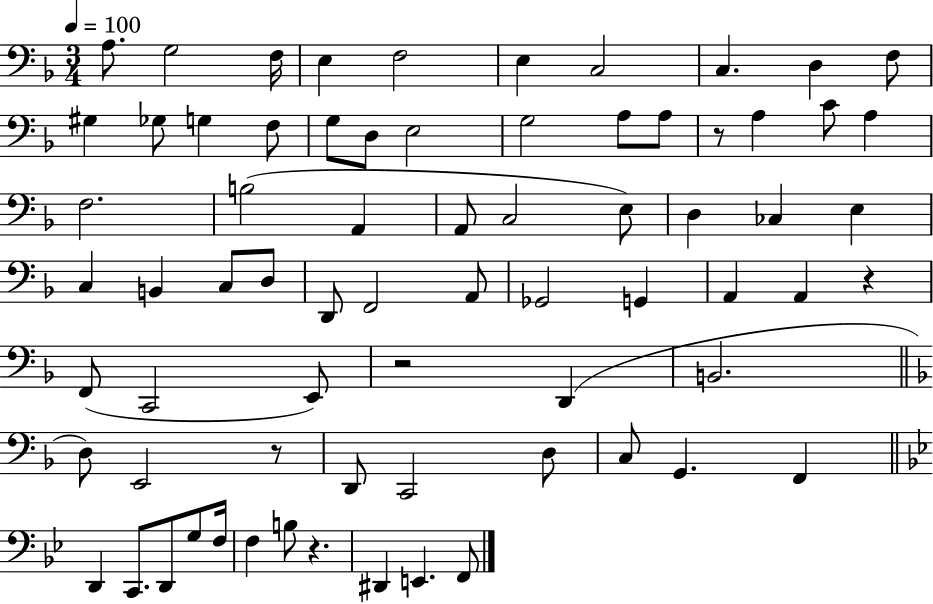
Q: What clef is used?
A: bass